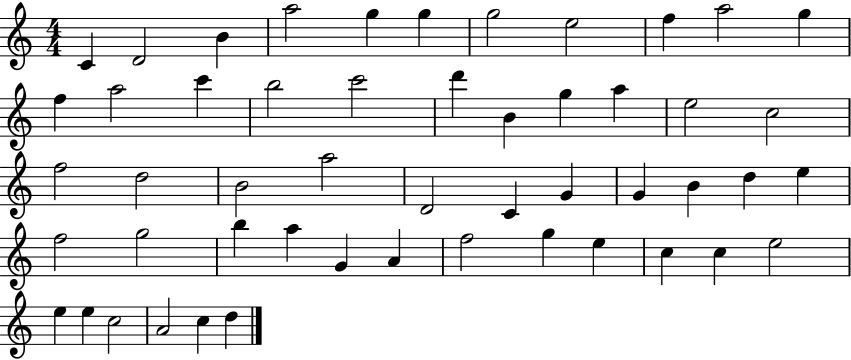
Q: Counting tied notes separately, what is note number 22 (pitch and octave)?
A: C5